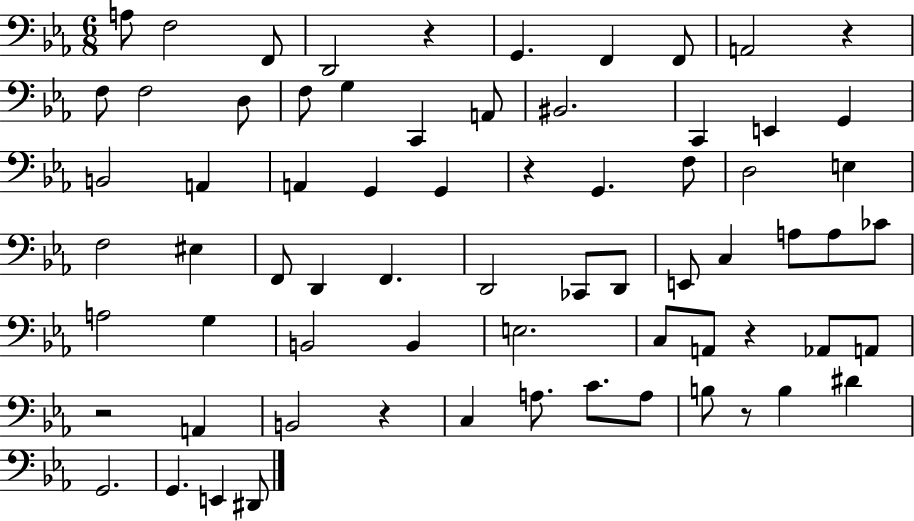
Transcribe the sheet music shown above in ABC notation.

X:1
T:
M:6/8
L:1/8
K:Eb clef=bass
=A, F,4 F,, | D,,4 z2 | G,,3 F,,2 F,, | =A,,4 z2 |
F, F,4 D, | F, G,2 C,,2 =A,, | ^B,,6 | C,,2 =E,,2 G,,2 |
=B,,4 =A,,2 | =A,,2 G,,2 G,,2 | z2 G,,3 F, | D,4 =E,2 |
F,4 ^E,2 | F,, D,,2 F,,3 | D,,4 _C,, D,, | =E,, C,2 =A, =A, _C |
=A,4 G,2 | =B,,4 =B,,2 | =E,6 | C, =A,, z2 _A,, =A,, |
z4 =A,,2 | =B,,4 z2 | C,2 =A,3/2 C3/2 =A, | =B, z =B,2 ^D2 |
G,,6 | G,,3 =E,,2 ^D,, |]